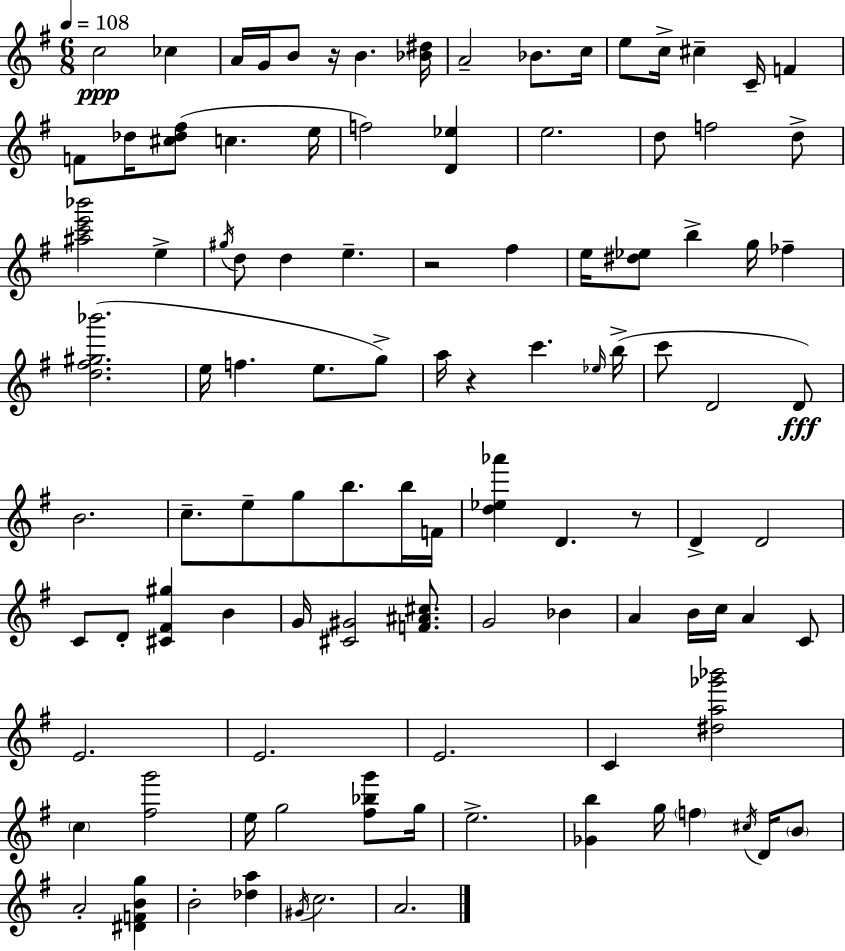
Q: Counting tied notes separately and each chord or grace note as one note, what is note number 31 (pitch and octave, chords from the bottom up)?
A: D5